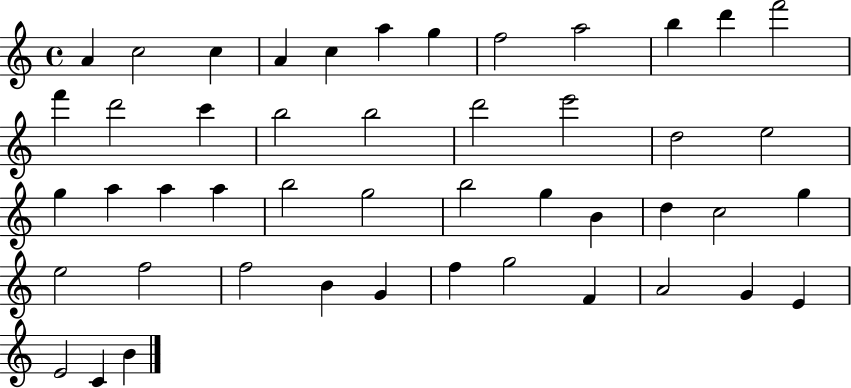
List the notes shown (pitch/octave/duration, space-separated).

A4/q C5/h C5/q A4/q C5/q A5/q G5/q F5/h A5/h B5/q D6/q F6/h F6/q D6/h C6/q B5/h B5/h D6/h E6/h D5/h E5/h G5/q A5/q A5/q A5/q B5/h G5/h B5/h G5/q B4/q D5/q C5/h G5/q E5/h F5/h F5/h B4/q G4/q F5/q G5/h F4/q A4/h G4/q E4/q E4/h C4/q B4/q